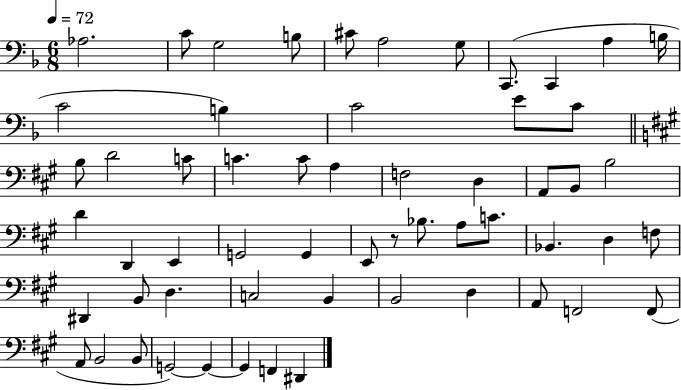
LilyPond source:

{
  \clef bass
  \numericTimeSignature
  \time 6/8
  \key f \major
  \tempo 4 = 72
  aes2. | c'8 g2 b8 | cis'8 a2 g8 | c,8.( c,4 a4 b16 | \break c'2 b4) | c'2 e'8 c'8 | \bar "||" \break \key a \major b8 d'2 c'8 | c'4. c'8 a4 | f2 d4 | a,8 b,8 b2 | \break d'4 d,4 e,4 | g,2 g,4 | e,8 r8 bes8. a8 c'8. | bes,4. d4 f8 | \break dis,4 b,8 d4. | c2 b,4 | b,2 d4 | a,8 f,2 f,8( | \break a,8 b,2 b,8 | g,2~) g,4~ | g,4 f,4 dis,4 | \bar "|."
}